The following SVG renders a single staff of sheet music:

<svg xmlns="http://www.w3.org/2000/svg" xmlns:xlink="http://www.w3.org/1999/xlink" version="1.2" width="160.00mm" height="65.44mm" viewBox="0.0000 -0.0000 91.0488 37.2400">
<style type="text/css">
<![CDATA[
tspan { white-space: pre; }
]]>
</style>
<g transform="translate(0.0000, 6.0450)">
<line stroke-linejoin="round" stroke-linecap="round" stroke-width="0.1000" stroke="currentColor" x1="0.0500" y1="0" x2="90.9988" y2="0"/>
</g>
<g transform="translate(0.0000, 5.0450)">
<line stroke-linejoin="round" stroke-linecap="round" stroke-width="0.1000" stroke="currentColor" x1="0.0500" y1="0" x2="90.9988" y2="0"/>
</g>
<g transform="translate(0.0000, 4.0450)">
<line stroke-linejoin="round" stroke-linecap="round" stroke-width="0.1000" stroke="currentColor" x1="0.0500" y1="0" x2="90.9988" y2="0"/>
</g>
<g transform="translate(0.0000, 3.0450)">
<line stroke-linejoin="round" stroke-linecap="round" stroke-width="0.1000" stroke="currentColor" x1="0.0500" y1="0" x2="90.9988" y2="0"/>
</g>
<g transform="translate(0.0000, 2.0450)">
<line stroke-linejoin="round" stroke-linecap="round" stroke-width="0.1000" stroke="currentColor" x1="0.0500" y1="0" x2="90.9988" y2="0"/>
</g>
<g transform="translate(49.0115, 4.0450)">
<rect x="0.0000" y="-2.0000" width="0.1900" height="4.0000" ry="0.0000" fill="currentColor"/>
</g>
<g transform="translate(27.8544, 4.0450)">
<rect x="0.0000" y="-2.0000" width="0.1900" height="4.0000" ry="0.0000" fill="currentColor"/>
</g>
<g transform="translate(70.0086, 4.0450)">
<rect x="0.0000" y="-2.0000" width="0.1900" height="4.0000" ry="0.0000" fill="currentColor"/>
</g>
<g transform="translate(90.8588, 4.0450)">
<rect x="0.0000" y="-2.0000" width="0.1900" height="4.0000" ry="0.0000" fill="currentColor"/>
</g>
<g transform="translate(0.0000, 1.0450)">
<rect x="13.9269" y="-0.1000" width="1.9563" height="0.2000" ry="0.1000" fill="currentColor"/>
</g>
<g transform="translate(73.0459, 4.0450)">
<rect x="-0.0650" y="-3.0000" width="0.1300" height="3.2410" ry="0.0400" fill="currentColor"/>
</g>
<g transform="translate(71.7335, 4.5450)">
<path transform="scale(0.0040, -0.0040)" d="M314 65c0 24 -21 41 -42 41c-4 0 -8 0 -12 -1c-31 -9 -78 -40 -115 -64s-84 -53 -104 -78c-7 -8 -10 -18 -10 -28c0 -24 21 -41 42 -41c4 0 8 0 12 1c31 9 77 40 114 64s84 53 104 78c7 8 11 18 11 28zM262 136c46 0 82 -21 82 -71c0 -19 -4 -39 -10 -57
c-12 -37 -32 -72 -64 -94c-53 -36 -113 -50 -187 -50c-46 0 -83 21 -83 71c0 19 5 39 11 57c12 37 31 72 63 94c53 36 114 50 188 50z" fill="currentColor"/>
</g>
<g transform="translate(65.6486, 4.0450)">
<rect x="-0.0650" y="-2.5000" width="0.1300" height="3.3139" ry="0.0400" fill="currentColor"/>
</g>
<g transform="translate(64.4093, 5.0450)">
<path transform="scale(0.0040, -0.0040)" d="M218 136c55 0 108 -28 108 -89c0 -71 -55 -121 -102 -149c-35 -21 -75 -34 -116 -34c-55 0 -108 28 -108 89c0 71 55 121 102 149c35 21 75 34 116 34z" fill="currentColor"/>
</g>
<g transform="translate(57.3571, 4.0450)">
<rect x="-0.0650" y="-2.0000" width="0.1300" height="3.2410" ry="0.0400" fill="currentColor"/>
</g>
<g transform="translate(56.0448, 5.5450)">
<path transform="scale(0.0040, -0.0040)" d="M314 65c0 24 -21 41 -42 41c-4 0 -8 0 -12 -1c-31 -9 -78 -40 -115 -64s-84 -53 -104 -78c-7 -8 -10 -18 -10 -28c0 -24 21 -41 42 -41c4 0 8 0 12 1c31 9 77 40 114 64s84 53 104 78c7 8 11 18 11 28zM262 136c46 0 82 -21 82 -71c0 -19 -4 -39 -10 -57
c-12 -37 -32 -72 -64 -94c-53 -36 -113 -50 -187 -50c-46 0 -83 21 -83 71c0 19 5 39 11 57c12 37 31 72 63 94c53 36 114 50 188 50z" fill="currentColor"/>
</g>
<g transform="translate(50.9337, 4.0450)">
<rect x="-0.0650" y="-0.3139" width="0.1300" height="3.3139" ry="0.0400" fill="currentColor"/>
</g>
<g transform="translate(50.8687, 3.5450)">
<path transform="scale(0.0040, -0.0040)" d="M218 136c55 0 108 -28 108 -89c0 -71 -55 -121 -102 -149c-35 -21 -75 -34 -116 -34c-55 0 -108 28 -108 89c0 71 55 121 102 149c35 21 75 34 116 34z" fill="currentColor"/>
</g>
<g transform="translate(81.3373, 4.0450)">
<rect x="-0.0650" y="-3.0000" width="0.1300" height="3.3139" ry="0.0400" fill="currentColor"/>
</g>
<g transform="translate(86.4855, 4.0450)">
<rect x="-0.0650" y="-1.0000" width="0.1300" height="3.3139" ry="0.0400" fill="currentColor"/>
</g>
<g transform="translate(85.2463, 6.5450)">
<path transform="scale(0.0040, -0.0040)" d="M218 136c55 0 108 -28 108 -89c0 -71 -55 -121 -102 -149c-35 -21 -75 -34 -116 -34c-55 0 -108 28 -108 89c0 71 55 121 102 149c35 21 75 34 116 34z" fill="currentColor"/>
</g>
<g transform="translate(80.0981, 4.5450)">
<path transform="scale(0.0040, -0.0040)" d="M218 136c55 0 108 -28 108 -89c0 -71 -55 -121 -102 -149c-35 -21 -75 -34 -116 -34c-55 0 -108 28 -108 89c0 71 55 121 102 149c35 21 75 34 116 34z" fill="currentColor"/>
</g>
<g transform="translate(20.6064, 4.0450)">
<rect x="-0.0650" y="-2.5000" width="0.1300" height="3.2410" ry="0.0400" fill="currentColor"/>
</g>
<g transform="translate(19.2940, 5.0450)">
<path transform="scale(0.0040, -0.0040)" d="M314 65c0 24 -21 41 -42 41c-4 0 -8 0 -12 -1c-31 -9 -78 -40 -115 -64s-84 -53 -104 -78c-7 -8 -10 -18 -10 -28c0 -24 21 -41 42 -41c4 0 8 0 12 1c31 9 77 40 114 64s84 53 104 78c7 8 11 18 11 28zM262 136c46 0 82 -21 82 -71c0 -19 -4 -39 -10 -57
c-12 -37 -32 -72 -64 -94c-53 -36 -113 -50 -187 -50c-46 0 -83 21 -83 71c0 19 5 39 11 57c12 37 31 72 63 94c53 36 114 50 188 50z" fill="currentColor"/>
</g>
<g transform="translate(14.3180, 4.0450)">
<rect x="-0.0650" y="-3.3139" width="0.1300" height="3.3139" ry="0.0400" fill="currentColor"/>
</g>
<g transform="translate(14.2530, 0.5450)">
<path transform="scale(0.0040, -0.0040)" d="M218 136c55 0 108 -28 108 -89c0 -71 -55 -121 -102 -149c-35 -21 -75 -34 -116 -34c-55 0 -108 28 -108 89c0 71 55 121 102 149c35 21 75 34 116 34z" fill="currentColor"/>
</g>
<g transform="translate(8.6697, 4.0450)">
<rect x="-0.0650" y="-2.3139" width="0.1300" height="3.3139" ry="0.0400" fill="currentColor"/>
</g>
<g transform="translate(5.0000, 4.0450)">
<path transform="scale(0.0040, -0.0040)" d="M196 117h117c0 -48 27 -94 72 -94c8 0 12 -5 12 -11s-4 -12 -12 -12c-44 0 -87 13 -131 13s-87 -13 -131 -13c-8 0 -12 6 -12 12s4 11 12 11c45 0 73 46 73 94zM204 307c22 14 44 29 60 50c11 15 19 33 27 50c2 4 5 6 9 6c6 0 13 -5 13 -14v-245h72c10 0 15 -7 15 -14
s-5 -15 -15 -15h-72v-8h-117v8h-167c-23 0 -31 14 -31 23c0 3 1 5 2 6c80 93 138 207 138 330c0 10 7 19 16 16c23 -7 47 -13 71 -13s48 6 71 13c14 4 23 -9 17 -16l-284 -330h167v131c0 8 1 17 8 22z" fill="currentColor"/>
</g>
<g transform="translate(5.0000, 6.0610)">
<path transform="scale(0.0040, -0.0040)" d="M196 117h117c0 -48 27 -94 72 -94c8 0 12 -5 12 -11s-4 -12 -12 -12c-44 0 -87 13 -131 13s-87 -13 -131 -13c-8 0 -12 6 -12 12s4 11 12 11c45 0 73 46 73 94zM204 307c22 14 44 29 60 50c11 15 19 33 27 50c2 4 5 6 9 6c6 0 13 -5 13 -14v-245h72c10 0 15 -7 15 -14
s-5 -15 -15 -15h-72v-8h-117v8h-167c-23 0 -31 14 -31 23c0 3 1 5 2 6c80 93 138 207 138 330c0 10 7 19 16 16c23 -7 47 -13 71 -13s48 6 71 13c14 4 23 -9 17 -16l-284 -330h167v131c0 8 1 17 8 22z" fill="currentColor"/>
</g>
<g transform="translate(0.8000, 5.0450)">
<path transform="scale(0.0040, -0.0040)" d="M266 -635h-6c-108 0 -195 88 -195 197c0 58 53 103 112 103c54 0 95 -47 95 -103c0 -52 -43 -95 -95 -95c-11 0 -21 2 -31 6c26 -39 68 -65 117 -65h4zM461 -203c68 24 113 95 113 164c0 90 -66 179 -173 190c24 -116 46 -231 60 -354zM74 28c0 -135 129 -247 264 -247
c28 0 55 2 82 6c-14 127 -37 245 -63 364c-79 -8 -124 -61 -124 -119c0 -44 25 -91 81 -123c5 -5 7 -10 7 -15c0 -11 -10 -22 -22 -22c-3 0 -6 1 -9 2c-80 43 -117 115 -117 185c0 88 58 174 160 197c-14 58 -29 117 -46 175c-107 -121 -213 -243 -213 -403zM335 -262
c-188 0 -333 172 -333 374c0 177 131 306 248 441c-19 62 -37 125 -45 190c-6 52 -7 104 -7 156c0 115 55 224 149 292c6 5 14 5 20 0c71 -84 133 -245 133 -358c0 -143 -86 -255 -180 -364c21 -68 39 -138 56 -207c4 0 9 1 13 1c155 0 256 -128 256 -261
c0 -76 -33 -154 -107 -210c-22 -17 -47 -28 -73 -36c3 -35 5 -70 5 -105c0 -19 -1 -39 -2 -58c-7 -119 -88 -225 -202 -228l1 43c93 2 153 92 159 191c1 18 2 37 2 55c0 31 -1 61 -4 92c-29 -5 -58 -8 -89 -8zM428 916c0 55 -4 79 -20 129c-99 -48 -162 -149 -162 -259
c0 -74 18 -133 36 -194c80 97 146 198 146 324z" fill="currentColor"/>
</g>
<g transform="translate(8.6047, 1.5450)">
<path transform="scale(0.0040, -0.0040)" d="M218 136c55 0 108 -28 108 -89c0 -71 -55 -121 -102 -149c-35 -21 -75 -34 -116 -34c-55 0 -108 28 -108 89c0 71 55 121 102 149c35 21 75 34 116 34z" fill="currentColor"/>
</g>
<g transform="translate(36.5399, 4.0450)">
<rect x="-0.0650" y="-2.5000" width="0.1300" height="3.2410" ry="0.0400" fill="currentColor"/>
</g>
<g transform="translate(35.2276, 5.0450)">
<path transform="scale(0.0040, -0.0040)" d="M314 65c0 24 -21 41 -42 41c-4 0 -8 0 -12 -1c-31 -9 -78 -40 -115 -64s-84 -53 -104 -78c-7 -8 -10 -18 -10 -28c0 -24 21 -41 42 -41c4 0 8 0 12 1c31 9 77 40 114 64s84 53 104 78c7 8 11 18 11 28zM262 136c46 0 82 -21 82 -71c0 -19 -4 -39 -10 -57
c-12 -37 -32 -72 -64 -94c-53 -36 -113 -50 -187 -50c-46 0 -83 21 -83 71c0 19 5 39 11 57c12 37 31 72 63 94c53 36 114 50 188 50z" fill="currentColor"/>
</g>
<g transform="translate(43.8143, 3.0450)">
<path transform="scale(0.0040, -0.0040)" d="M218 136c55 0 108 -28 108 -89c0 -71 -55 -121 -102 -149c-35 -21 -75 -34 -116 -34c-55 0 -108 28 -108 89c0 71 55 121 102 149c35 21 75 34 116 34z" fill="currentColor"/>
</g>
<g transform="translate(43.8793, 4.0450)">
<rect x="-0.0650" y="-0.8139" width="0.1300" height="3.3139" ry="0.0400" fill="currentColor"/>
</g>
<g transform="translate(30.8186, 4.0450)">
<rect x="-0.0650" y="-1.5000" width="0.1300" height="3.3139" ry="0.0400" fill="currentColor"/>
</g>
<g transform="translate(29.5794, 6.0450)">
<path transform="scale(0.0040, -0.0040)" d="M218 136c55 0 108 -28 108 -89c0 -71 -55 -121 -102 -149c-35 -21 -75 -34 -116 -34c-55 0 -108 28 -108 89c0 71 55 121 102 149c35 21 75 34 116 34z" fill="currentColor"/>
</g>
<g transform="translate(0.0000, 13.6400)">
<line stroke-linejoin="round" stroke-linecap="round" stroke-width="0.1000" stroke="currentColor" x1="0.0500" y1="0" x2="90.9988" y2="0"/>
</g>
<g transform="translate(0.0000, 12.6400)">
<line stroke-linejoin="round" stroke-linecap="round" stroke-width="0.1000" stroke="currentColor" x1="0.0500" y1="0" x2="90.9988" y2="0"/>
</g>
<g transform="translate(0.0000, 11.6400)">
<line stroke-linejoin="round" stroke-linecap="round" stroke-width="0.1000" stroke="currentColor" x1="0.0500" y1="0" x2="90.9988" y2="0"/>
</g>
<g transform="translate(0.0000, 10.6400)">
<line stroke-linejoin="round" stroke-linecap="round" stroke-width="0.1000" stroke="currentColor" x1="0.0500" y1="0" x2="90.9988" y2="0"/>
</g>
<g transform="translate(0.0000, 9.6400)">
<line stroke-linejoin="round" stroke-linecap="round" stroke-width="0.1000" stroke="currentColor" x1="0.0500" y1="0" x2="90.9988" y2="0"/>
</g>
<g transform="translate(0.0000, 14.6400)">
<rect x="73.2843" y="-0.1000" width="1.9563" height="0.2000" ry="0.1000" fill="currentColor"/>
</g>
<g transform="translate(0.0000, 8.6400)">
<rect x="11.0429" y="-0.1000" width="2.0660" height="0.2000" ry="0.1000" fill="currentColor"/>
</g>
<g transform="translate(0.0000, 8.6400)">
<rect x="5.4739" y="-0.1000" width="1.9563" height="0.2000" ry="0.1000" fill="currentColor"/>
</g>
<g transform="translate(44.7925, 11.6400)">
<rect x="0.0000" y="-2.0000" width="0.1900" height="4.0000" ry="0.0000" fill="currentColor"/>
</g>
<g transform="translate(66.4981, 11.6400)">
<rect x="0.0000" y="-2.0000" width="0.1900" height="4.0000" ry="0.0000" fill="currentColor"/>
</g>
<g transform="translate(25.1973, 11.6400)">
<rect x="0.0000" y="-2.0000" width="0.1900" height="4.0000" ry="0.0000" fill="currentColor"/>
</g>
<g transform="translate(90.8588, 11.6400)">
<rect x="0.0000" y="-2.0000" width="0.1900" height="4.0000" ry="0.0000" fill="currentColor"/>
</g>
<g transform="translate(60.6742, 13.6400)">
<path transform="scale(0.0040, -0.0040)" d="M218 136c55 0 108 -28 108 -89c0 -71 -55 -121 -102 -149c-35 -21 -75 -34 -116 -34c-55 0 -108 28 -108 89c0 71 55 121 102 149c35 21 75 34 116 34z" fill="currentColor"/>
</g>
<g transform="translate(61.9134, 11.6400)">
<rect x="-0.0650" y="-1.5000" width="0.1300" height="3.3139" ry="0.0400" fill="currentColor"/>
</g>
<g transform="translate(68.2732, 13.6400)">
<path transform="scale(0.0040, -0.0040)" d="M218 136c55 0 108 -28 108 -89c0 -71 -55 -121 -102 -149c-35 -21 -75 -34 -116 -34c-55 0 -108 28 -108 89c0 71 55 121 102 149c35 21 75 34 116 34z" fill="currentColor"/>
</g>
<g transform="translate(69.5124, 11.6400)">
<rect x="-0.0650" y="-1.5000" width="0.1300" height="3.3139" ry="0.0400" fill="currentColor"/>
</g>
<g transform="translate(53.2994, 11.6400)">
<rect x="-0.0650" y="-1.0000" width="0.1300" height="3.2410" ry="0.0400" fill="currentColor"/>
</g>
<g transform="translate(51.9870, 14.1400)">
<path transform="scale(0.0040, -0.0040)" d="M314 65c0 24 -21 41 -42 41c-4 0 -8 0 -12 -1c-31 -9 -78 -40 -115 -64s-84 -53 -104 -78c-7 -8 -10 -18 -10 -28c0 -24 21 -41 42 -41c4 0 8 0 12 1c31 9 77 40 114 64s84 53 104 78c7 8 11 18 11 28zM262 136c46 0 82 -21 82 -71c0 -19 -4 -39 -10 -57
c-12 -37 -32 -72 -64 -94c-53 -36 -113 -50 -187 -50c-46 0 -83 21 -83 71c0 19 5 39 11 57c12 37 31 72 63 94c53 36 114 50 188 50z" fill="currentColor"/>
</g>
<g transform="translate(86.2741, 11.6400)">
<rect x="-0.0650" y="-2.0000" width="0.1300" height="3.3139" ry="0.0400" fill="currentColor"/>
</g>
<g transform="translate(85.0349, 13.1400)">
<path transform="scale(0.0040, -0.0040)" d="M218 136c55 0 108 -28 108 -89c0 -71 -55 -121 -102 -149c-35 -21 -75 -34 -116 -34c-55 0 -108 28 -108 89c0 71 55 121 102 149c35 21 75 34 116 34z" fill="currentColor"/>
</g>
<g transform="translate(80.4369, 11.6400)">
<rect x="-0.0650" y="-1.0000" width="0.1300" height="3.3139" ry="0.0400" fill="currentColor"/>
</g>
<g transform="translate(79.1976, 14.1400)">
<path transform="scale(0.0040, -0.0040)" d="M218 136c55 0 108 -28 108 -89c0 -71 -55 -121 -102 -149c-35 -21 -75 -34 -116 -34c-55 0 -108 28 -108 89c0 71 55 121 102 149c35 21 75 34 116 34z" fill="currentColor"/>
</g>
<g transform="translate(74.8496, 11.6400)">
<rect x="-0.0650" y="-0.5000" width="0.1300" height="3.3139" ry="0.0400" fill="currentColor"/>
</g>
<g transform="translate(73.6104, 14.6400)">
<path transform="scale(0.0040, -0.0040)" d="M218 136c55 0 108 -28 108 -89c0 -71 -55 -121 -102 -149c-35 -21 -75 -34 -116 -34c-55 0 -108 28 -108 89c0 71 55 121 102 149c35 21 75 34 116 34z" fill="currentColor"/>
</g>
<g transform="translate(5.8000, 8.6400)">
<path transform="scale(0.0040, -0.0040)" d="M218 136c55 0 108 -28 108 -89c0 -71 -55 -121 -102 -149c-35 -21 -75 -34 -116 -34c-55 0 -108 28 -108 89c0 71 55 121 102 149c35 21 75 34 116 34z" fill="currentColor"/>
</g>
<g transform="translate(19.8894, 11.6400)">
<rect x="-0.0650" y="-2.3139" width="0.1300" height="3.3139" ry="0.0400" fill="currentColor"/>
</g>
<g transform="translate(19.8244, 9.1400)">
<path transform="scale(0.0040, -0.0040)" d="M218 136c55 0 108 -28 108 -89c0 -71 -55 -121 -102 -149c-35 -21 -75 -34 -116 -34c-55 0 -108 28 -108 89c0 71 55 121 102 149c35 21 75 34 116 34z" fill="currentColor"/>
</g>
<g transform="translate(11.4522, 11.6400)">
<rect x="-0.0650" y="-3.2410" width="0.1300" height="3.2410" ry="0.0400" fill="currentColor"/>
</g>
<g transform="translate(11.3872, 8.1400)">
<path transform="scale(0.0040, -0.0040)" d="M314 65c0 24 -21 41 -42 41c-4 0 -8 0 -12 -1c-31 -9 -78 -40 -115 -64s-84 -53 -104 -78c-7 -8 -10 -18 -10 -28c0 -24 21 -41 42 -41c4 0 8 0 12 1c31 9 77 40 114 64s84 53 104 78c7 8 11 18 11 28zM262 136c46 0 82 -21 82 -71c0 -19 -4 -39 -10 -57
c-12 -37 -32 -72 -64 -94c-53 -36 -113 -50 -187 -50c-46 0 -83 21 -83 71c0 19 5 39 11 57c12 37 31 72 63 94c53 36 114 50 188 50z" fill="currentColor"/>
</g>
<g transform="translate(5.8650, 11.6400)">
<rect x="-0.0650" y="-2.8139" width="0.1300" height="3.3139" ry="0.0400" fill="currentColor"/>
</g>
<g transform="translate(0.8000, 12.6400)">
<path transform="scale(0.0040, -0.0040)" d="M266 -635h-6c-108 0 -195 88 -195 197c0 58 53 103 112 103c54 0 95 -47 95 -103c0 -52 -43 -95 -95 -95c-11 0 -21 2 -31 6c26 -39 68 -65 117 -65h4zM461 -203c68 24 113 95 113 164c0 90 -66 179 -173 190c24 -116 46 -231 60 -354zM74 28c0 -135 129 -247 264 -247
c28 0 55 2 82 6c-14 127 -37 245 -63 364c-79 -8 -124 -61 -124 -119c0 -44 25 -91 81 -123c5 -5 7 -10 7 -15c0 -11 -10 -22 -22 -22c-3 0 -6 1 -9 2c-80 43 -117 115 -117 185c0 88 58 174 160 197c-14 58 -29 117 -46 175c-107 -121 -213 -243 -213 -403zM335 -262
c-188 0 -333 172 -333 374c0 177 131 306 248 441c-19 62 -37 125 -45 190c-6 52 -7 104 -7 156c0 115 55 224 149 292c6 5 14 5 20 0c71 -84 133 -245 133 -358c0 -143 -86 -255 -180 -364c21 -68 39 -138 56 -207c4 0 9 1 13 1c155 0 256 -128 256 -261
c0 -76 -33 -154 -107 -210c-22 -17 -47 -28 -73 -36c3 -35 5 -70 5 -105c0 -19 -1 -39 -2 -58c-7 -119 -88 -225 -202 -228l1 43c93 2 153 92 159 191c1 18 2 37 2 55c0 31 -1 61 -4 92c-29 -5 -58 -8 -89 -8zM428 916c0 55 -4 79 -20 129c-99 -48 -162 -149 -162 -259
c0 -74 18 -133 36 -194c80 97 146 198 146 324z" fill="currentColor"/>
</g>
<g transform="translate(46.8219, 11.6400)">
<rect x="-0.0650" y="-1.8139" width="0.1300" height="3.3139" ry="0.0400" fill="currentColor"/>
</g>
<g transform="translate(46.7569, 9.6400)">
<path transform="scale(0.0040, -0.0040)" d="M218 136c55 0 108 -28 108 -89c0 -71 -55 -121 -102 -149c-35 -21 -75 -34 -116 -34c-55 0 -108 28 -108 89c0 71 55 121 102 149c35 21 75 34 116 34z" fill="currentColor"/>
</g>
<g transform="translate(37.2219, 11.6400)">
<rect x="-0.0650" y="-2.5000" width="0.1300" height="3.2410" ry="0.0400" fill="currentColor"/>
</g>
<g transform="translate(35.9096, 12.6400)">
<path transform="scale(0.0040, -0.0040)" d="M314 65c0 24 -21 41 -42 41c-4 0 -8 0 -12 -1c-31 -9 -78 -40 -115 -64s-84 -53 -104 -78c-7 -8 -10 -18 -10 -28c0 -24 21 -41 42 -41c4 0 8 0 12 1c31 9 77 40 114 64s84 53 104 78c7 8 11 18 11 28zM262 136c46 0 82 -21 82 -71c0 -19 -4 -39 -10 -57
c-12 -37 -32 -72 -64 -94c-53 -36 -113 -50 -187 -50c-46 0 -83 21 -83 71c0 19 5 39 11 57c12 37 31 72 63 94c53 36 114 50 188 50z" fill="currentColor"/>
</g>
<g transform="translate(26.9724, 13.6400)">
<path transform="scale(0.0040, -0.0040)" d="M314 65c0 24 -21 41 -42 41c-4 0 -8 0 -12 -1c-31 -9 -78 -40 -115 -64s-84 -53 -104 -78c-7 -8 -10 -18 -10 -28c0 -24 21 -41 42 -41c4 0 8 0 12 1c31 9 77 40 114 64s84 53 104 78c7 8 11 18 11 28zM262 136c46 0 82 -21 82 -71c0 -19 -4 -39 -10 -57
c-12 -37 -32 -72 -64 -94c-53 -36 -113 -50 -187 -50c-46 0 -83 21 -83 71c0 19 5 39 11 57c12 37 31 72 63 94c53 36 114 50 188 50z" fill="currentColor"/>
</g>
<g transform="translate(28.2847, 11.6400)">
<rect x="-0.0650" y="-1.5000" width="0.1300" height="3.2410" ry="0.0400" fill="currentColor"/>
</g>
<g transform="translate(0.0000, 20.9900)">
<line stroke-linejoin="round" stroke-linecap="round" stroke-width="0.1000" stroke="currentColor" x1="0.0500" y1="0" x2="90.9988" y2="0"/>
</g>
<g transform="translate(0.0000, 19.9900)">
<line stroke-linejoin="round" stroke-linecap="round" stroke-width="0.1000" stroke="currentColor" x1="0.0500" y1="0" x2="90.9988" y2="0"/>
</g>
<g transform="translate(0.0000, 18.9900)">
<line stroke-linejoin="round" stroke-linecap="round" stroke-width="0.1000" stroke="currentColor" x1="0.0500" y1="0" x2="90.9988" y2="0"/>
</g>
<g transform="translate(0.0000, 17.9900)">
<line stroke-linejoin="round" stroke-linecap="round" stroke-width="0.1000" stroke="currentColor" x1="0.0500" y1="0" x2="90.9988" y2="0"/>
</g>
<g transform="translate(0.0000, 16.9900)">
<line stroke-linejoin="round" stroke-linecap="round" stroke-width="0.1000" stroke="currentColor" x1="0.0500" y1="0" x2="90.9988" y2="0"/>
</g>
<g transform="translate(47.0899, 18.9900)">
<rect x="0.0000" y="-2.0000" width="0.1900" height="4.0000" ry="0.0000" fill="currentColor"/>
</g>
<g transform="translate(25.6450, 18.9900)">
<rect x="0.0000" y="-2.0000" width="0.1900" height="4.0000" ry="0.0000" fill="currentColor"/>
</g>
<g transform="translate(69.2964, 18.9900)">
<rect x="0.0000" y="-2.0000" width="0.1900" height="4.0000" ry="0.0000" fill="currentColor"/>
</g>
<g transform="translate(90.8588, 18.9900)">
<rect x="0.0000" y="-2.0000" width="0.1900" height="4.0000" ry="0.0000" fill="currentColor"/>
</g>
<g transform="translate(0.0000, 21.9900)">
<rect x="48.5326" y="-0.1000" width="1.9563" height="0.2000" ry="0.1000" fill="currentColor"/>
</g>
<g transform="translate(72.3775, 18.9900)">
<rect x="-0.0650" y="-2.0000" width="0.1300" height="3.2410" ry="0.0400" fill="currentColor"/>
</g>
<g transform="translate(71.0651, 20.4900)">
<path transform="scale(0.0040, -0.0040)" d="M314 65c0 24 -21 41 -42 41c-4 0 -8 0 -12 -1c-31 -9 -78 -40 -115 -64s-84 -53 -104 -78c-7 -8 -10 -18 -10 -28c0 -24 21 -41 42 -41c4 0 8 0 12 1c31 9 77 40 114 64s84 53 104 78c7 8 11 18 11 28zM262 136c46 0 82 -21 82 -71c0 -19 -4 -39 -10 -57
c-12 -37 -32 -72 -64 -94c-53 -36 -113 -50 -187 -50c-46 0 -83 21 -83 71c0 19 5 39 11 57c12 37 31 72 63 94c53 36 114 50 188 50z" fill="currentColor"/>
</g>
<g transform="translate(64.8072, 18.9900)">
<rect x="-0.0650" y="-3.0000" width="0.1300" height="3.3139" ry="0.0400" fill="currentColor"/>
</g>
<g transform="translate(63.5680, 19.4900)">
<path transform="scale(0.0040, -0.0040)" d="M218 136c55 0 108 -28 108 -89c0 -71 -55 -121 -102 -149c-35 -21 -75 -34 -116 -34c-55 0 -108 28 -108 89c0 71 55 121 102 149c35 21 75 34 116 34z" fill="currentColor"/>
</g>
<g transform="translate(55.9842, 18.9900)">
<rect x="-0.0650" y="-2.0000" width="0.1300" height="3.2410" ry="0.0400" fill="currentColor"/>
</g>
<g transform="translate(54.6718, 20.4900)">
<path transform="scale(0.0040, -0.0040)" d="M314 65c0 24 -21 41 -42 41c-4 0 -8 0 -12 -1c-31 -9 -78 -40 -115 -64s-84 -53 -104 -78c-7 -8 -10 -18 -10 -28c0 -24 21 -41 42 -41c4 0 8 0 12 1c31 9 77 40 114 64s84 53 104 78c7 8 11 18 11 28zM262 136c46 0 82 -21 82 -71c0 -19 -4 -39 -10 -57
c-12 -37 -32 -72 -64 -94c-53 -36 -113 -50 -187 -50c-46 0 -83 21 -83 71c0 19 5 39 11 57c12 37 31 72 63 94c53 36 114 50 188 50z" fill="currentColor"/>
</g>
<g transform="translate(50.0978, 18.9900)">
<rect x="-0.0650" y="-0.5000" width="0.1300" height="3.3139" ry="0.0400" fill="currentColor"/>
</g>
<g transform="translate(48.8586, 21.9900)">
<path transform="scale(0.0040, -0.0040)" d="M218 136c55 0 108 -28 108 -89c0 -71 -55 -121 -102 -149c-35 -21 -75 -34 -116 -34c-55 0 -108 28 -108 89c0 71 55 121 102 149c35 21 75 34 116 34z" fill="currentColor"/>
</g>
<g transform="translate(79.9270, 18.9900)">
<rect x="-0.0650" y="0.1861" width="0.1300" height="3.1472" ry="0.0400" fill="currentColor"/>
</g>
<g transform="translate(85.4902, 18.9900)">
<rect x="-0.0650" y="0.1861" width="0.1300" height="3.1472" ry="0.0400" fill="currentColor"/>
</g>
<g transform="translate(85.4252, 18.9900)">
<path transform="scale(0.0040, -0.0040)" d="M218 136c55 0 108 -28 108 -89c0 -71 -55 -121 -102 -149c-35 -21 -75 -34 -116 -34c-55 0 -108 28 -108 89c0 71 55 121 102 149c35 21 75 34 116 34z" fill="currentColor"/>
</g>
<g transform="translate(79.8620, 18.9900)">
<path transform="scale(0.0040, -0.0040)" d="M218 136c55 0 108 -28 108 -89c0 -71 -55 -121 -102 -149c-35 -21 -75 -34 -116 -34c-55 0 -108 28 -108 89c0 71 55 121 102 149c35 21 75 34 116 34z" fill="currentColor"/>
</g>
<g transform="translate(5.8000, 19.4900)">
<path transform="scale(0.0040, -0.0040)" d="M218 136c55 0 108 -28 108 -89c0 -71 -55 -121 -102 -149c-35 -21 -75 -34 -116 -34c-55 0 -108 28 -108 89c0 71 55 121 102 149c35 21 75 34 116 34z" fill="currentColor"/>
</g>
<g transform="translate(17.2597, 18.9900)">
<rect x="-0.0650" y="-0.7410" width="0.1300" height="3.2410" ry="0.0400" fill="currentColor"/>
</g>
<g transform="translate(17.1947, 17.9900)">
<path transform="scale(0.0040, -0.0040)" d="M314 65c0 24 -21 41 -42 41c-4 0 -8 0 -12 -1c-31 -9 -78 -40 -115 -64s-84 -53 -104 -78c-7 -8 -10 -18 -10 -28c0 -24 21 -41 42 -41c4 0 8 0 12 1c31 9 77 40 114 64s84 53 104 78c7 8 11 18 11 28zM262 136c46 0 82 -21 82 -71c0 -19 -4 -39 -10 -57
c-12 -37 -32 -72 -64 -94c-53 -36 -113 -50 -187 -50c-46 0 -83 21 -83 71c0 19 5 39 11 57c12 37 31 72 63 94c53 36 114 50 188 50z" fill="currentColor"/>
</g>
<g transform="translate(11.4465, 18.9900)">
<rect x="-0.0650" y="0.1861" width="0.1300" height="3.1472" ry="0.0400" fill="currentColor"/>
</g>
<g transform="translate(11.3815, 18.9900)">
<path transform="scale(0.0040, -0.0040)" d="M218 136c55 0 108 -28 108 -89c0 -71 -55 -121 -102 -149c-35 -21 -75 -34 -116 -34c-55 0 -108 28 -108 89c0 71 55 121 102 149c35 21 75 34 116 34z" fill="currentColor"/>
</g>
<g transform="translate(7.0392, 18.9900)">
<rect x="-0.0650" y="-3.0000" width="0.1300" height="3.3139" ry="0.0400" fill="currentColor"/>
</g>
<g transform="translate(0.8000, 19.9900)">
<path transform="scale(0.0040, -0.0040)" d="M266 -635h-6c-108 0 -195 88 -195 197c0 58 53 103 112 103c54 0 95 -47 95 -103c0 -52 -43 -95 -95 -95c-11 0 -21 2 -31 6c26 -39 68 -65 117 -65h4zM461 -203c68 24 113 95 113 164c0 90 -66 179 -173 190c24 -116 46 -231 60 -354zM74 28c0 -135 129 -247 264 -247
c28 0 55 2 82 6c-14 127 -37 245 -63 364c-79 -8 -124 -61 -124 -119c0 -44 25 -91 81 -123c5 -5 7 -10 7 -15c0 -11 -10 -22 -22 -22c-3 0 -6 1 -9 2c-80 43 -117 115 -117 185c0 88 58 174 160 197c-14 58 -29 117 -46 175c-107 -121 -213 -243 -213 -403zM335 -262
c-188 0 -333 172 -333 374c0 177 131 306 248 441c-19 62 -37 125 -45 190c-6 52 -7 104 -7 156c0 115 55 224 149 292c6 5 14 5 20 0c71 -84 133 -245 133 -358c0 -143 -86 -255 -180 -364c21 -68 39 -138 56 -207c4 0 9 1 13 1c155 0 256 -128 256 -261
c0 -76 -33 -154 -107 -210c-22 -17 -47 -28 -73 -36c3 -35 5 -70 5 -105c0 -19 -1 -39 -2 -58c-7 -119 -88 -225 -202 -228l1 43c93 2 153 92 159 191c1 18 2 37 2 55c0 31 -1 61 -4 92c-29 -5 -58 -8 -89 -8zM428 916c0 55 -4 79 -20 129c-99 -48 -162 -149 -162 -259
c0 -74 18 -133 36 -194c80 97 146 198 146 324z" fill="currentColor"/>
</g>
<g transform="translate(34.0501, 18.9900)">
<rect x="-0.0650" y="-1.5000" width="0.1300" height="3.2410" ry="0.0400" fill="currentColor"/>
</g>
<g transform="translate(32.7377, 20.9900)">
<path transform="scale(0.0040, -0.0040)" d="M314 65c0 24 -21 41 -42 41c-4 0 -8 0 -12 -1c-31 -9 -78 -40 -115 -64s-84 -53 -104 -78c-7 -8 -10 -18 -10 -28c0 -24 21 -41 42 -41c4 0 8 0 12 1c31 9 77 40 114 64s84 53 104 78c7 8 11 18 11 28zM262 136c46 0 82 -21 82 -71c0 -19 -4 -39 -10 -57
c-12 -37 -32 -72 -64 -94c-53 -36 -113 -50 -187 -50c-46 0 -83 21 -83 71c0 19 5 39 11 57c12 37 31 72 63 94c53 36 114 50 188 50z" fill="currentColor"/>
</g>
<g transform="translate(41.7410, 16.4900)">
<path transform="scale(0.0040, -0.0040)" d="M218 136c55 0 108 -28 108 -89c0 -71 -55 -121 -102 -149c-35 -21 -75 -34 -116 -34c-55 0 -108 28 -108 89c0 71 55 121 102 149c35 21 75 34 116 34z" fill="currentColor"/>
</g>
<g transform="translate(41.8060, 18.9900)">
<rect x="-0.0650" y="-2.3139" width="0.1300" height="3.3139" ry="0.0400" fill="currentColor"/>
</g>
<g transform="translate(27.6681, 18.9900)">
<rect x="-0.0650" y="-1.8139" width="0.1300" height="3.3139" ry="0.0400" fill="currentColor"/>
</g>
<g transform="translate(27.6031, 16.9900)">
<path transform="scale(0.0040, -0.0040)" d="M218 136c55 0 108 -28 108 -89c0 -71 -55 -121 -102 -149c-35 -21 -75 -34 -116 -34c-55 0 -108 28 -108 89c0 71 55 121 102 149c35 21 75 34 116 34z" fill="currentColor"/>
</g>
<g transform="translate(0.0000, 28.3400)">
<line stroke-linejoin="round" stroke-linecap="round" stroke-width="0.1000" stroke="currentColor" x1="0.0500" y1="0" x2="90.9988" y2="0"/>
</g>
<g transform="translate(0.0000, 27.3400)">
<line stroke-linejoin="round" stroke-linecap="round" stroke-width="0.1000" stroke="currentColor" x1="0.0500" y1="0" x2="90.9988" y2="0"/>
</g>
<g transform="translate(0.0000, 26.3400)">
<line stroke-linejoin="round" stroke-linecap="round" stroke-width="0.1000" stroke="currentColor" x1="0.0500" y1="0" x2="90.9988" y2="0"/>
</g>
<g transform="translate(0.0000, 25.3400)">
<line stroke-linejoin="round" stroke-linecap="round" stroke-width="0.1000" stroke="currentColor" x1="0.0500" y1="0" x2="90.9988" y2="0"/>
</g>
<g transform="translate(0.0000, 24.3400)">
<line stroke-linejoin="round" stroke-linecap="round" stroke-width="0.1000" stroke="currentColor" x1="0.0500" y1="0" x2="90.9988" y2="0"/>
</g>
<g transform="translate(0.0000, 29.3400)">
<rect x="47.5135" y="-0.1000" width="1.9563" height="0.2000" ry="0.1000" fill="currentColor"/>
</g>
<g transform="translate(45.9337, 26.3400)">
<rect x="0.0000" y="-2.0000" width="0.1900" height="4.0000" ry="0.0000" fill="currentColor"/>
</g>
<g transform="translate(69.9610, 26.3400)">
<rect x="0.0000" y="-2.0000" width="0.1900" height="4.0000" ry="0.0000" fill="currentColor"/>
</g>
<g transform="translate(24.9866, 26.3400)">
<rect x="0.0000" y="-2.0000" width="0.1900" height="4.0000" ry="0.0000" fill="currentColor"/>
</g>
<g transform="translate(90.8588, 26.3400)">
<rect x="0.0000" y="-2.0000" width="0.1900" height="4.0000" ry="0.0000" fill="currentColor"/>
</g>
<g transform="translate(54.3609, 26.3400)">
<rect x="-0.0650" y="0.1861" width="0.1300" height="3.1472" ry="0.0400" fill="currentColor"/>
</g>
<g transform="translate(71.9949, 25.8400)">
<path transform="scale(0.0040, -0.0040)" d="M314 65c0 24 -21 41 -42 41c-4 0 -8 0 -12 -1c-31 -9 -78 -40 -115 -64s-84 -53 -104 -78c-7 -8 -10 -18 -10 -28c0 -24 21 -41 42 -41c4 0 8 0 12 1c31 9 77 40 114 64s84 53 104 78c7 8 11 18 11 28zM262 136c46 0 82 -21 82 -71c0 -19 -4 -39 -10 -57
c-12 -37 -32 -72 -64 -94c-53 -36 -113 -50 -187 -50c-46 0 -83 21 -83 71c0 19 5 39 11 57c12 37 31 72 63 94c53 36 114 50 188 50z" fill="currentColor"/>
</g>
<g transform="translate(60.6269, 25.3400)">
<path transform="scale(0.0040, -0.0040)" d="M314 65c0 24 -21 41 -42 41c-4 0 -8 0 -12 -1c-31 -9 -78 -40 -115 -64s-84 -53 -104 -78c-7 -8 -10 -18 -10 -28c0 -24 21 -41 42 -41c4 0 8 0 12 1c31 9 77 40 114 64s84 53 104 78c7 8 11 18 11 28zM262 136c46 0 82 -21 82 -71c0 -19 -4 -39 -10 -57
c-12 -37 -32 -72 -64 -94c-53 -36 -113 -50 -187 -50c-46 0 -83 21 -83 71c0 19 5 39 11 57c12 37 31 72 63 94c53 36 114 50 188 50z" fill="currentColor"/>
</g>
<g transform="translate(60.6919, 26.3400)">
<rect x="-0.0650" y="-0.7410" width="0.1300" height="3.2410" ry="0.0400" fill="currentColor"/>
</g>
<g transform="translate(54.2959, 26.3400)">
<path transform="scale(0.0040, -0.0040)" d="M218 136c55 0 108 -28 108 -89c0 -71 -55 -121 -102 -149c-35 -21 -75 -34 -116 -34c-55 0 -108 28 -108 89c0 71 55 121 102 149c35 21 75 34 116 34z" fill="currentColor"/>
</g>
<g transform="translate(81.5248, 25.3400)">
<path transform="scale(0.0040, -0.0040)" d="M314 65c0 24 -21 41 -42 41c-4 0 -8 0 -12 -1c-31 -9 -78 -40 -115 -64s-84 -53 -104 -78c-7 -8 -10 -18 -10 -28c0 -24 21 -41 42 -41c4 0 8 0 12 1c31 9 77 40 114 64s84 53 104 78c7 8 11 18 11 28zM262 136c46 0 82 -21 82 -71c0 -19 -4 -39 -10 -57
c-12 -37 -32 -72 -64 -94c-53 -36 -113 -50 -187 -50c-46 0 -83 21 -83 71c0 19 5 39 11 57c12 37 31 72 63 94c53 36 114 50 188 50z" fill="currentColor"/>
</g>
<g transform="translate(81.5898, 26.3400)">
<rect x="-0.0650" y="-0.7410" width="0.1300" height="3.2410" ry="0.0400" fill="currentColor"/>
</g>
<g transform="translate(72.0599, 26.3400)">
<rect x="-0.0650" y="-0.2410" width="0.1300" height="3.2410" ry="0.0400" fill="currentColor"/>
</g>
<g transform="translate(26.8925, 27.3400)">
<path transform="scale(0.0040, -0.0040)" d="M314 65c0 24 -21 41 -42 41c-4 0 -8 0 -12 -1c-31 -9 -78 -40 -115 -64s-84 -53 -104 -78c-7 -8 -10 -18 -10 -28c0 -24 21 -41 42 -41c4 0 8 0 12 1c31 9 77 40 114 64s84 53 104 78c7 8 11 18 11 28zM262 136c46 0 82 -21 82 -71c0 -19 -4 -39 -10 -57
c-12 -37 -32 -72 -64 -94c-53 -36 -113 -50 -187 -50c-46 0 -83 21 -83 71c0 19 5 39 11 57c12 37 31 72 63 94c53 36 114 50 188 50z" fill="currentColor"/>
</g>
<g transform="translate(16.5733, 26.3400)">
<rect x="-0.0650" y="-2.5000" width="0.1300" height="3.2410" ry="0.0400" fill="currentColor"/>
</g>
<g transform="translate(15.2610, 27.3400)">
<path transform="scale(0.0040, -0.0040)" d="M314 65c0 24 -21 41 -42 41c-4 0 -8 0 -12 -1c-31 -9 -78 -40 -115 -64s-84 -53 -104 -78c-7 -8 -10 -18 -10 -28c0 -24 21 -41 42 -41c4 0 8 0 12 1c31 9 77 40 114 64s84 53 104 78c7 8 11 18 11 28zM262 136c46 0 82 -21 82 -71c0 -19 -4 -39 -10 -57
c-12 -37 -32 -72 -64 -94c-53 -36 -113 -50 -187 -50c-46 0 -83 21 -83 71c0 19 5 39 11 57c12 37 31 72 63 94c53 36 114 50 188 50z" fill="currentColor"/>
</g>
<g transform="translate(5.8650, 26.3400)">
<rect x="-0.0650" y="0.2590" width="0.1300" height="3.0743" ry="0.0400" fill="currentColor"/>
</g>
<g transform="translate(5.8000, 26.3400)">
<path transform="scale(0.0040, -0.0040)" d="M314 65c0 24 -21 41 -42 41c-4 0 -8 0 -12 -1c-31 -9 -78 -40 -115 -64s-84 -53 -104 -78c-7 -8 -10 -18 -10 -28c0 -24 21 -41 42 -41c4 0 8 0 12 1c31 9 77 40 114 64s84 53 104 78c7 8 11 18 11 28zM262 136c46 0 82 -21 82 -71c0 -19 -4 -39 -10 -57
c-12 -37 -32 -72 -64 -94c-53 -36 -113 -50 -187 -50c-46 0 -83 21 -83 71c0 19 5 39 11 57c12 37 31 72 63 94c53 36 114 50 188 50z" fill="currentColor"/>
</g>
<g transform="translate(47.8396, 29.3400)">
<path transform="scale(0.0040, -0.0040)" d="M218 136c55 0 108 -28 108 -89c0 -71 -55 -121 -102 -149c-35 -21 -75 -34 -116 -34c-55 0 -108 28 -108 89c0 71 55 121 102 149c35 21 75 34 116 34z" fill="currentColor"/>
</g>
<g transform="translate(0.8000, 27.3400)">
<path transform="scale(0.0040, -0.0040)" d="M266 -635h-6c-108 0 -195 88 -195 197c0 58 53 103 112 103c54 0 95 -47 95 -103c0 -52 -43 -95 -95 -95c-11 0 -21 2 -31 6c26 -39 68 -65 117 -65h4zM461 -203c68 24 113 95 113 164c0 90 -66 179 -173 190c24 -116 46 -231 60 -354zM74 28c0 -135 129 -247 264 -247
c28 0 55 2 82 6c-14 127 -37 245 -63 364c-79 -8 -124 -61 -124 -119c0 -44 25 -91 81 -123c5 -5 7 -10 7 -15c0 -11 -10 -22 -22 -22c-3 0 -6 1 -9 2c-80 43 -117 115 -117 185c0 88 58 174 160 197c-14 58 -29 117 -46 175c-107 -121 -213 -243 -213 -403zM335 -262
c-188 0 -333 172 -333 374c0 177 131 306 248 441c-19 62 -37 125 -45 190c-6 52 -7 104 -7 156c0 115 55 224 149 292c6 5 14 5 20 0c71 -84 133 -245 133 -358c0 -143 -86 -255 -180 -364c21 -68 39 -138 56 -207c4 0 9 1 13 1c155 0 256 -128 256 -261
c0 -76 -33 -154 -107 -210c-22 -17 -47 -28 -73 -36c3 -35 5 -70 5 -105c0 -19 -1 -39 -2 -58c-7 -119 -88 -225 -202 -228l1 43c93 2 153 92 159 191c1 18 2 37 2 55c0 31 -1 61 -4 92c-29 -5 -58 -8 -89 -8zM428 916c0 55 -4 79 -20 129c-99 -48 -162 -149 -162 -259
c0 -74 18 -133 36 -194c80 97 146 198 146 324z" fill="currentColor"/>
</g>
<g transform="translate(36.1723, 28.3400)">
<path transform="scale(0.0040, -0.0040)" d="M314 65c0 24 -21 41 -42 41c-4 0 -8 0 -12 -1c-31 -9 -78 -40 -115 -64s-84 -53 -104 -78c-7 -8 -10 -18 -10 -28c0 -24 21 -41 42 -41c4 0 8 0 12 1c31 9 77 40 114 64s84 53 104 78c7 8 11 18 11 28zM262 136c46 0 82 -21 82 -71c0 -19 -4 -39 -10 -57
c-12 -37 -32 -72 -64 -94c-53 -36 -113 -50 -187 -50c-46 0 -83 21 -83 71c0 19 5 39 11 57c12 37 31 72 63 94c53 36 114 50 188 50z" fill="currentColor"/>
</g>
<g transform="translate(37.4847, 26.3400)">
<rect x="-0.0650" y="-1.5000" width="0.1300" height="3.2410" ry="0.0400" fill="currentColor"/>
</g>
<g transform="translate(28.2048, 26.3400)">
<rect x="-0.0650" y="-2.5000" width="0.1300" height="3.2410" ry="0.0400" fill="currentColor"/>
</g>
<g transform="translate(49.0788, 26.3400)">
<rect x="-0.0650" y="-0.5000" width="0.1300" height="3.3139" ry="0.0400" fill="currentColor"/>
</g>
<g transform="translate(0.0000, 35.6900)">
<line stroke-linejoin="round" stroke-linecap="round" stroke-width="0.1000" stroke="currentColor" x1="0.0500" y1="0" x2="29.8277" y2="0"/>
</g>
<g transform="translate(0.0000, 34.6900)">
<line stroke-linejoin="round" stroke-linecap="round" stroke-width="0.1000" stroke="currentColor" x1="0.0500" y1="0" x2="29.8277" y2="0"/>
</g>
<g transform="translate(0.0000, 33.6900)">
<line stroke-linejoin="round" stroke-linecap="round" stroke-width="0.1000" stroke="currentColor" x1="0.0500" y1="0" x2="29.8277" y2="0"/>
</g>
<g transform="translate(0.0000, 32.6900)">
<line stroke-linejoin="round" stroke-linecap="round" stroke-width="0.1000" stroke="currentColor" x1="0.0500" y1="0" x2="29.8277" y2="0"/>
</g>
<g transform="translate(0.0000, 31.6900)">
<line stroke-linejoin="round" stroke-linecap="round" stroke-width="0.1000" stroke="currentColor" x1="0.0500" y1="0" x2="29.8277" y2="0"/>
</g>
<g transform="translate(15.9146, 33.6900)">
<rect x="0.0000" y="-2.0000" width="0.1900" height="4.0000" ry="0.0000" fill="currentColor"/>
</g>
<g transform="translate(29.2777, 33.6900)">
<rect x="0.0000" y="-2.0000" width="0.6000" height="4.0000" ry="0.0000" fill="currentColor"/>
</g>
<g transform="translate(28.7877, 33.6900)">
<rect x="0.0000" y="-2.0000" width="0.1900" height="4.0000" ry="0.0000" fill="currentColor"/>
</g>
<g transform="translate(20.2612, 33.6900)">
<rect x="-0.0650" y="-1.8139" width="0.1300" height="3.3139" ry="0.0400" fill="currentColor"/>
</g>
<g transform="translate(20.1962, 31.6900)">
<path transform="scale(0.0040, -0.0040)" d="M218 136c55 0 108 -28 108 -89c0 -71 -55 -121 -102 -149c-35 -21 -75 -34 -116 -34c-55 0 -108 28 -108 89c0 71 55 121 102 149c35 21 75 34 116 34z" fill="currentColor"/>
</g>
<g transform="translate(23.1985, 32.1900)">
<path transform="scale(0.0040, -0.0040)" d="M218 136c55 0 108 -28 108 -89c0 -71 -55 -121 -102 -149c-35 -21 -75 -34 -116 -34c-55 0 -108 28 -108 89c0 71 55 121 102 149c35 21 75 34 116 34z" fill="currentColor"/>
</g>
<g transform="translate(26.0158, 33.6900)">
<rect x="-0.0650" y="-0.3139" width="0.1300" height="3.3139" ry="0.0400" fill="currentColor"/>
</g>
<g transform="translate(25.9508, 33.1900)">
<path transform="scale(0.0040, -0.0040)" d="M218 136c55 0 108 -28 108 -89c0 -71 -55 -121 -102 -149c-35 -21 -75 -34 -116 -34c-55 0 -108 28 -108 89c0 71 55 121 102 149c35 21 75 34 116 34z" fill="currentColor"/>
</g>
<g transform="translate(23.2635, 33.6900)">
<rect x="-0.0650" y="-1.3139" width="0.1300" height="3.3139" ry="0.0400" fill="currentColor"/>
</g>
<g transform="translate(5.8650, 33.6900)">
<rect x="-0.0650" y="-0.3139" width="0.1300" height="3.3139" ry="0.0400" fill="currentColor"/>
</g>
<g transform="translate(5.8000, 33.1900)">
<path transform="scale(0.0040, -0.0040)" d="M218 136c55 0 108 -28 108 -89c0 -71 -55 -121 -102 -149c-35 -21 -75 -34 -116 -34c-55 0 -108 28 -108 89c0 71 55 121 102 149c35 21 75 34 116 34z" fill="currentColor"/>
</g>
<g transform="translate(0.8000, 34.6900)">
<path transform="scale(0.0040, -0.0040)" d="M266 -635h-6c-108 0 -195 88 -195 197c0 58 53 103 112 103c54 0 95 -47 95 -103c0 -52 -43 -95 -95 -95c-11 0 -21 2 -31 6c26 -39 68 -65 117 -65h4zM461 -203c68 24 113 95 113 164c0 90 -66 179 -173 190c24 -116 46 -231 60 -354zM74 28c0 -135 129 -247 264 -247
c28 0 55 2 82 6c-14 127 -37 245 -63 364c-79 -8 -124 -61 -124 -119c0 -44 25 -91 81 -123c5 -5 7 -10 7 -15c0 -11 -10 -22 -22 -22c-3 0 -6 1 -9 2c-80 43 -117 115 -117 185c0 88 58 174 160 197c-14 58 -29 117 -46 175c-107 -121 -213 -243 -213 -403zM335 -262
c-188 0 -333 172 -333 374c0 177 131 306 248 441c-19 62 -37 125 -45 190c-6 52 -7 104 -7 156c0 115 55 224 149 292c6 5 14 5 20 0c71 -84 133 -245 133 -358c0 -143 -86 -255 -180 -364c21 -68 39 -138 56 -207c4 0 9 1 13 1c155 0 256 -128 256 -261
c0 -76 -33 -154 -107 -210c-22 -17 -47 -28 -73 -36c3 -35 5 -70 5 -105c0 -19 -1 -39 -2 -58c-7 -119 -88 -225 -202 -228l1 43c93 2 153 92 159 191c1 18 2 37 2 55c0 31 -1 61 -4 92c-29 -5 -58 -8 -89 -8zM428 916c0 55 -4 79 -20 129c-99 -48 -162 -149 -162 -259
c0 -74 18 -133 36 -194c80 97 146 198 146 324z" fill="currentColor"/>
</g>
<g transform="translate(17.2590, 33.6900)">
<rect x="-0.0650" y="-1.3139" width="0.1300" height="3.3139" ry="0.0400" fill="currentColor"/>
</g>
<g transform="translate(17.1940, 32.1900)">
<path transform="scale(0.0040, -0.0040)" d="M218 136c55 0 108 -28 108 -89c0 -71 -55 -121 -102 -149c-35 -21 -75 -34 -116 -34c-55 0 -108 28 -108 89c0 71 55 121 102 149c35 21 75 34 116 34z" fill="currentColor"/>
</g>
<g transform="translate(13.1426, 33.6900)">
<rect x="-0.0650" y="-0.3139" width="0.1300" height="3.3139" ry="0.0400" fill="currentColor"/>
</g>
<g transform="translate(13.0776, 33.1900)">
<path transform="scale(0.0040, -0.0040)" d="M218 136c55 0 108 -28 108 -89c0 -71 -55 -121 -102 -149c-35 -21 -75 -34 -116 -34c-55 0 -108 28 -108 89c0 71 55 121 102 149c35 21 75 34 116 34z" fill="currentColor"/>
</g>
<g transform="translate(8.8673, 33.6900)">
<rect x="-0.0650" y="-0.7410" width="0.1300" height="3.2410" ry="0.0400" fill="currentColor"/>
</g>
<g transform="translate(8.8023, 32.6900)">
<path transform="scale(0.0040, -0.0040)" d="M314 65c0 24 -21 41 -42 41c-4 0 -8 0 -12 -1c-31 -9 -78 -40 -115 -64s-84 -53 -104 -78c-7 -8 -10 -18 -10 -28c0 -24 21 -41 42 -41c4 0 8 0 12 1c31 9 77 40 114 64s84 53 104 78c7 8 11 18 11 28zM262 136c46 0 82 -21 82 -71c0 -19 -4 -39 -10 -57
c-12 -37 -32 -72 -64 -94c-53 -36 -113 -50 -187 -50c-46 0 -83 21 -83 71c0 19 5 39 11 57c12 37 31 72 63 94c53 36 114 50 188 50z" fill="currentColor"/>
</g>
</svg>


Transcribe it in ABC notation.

X:1
T:
M:4/4
L:1/8
K:C
g2 b2 G4 | E2 G4 d2 | c2 F4 G2 | A4 A2 D2 |
a2 b4 g2 | E4 G4 | f2 D4 E2 | E2 C2 D2 F2 |
A2 B2 d4 | f2 E4 g2 | C2 F4 A2 | F4 B2 B2 |
B4 G4 | G4 E4 | C2 B2 d4 | c4 d4 |
c2 d4 c2 | e2 f2 e2 c2 |]